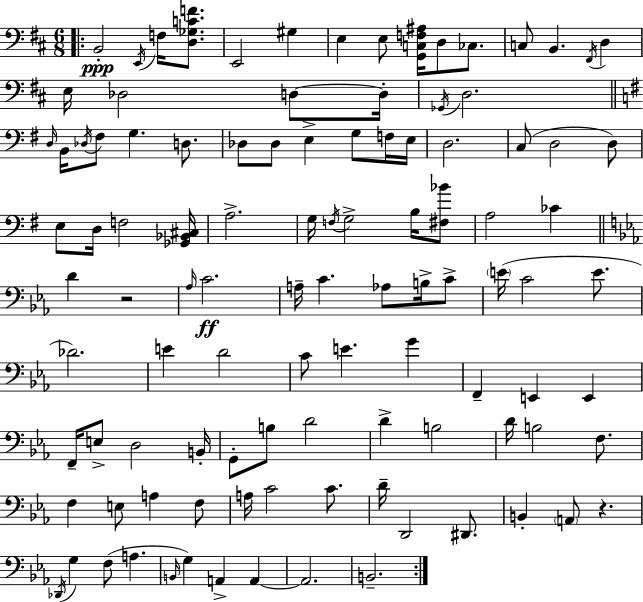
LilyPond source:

{
  \clef bass
  \numericTimeSignature
  \time 6/8
  \key d \major
  \repeat volta 2 { \bar ".|:" b,2-.\ppp \acciaccatura { e,16 } f16 <d ges c' f'>8. | e,2 gis4 | e4 e8 <g, c f ais>16 d8 ces8. | c8 b,4. \acciaccatura { fis,16 } d4 | \break e16 des2 d8~ d16-. | \acciaccatura { ges,16 } d2. | \bar "||" \break \key g \major \grace { d16 } b,16 \acciaccatura { des16 } fis8 g4. d8. | des8 des8 e4-> g8 f16 e16 | d2. | c8( d2 d8) | \break e8 d16 f2 <ges, bes, cis>16 | a2.-> | g16 \acciaccatura { f16 } g2-> b16 <fis bes'>8 | a2 ces'4 | \break \bar "||" \break \key c \minor d'4 r2 | \grace { aes16 } c'2.\ff | a16-- c'4. aes8 b16-> c'8-> | \parenthesize e'16( c'2 e'8. | \break des'2.) | e'4 d'2 | c'8 e'4. g'4 | f,4-- e,4 e,4 | \break f,16-- e8-> d2 b,16-. | g,8-. b8 d'2 | d'4-> b2 | d'16 b2 f8. | \break f4 e8 a4 f8 | a16 c'2 c'8. | d'16-- d,2 dis,8. | b,4-. \parenthesize a,8 r4. | \break \acciaccatura { des,16 } g4 f8( a4. | \grace { b,16 }) g4 a,4-> a,4~ | a,2. | b,2.-- | \break }
}